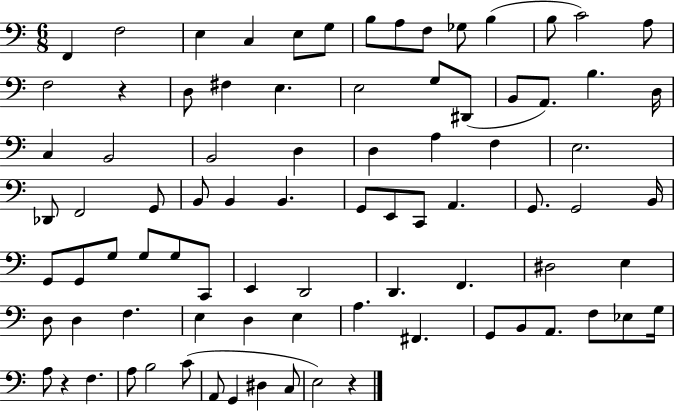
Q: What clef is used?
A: bass